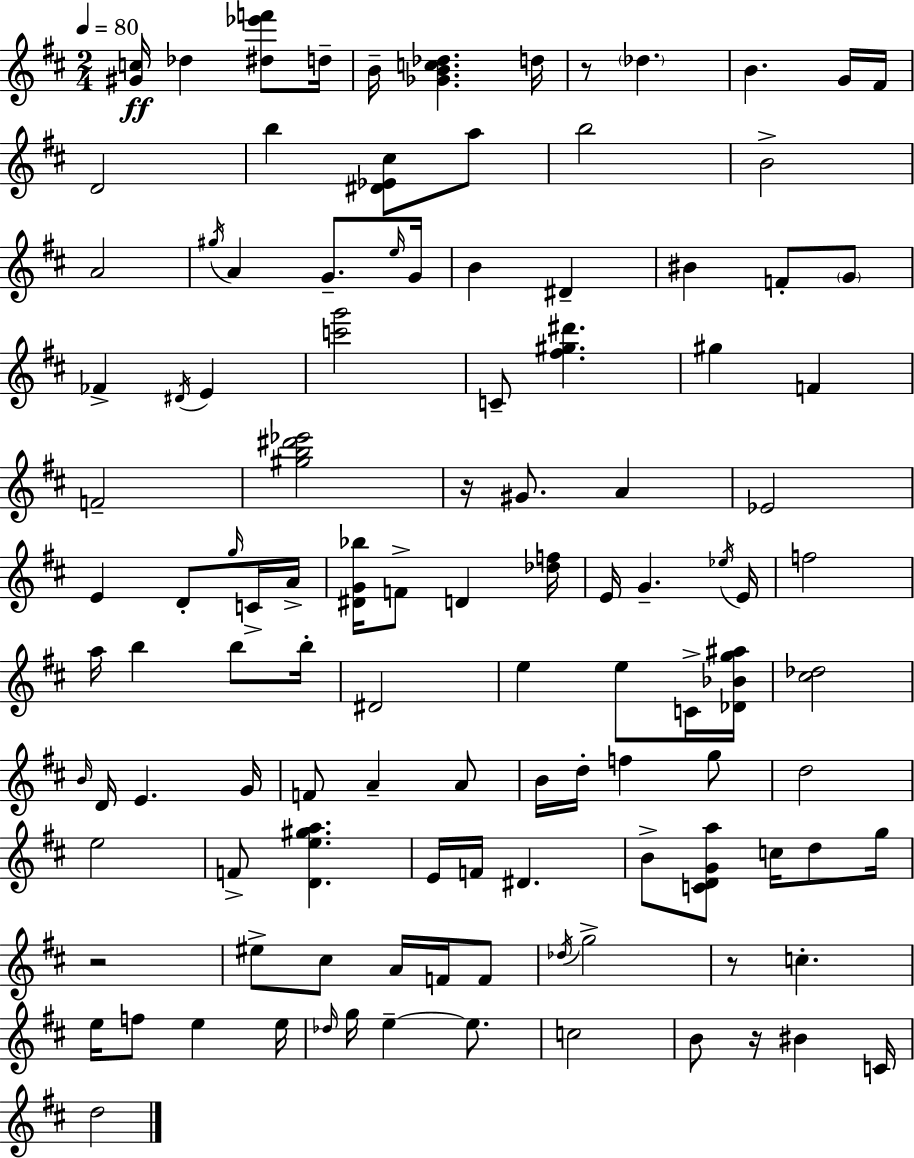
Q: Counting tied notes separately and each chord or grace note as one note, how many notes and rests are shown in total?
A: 114